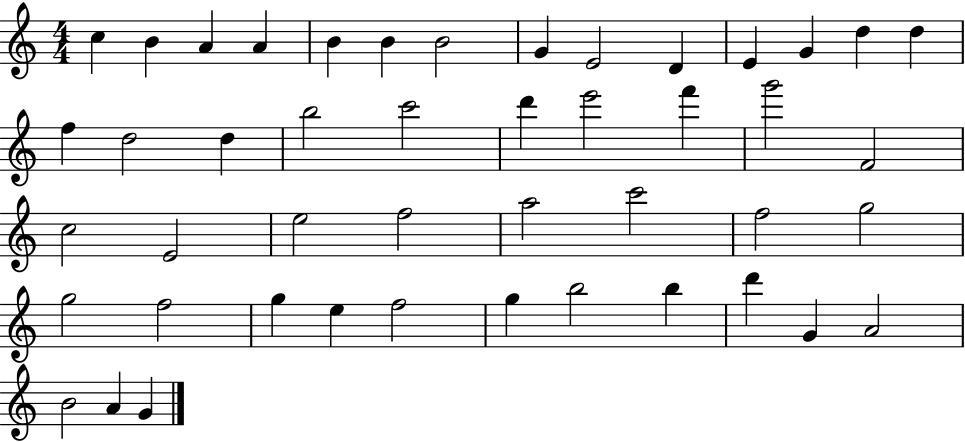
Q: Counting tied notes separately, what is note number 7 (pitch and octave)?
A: B4